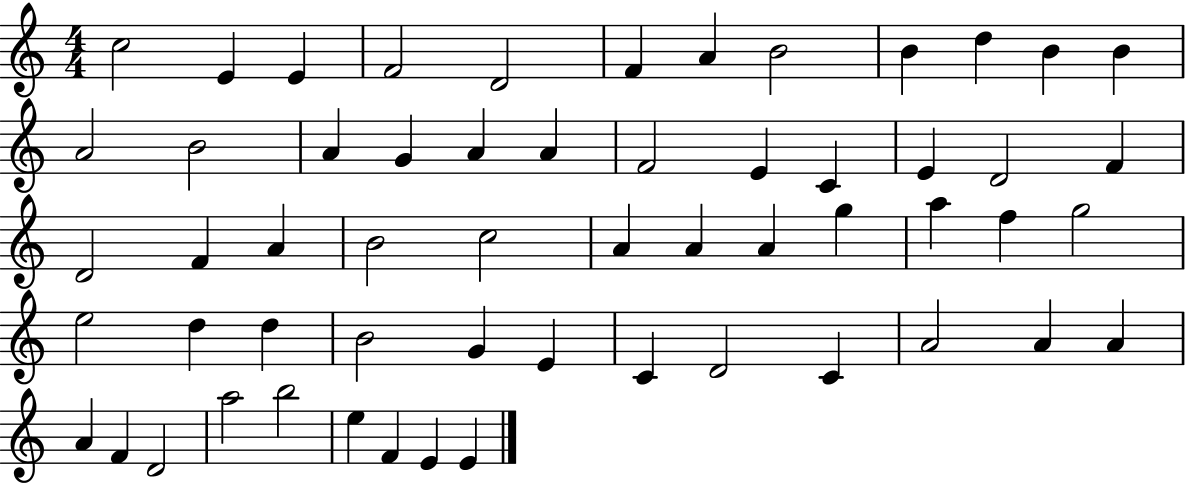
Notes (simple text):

C5/h E4/q E4/q F4/h D4/h F4/q A4/q B4/h B4/q D5/q B4/q B4/q A4/h B4/h A4/q G4/q A4/q A4/q F4/h E4/q C4/q E4/q D4/h F4/q D4/h F4/q A4/q B4/h C5/h A4/q A4/q A4/q G5/q A5/q F5/q G5/h E5/h D5/q D5/q B4/h G4/q E4/q C4/q D4/h C4/q A4/h A4/q A4/q A4/q F4/q D4/h A5/h B5/h E5/q F4/q E4/q E4/q